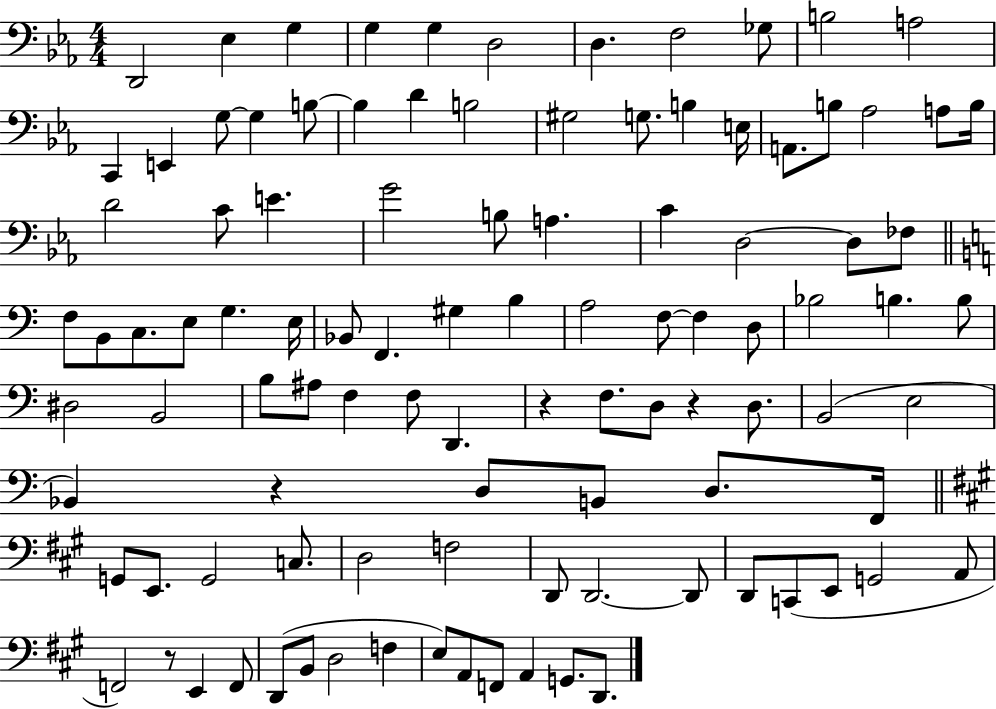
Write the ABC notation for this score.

X:1
T:
M:4/4
L:1/8
K:Eb clef=bass
D,,4 E,2 G,2 | G,2 G,2 D,4 | D,3 F,4 _G, | =B,4 =A,4 |
C,,2 =E,,2 G,- G,2 =B,- | =B,2 D2 =B,4 | ^G,4 =G,3/2 =B,2 =E,/2 | =A,,3/2 =B, _A,4 =A, =B,/2 |
D4 C =E3 | G4 =B, =A,3 | C2 D,4- D, _F, ||
K:Am clef=bass
F, B,, C,3/2 E, G,3 E,/2 | _B,, F,,3 ^G,2 =B,2 | A,4 F,- F,2 D, | _B,4 =B,3 =B, |
^D,4 B,,4 | B, ^A, F,2 F, D,,3 | z2 F,3/2 D, z2 D,3/2 | (B,,4 E,4 |
_B,,2) z2 D, =B,, D,3/2 F,,/2 ||
K:A clef=bass
=G,, E,,3/2 =G,,4 =C,3/2 | D,4 =F,4 | D,, D,,6- D,, | D,, (=C,, E,, =G,,4 A,, |
=F,,4) z E,,2 =F,, | (D,, B,, D,4 =F,2 | E,) A,, =F,, A,,2 =G,,3/2 D,,3/2 |]